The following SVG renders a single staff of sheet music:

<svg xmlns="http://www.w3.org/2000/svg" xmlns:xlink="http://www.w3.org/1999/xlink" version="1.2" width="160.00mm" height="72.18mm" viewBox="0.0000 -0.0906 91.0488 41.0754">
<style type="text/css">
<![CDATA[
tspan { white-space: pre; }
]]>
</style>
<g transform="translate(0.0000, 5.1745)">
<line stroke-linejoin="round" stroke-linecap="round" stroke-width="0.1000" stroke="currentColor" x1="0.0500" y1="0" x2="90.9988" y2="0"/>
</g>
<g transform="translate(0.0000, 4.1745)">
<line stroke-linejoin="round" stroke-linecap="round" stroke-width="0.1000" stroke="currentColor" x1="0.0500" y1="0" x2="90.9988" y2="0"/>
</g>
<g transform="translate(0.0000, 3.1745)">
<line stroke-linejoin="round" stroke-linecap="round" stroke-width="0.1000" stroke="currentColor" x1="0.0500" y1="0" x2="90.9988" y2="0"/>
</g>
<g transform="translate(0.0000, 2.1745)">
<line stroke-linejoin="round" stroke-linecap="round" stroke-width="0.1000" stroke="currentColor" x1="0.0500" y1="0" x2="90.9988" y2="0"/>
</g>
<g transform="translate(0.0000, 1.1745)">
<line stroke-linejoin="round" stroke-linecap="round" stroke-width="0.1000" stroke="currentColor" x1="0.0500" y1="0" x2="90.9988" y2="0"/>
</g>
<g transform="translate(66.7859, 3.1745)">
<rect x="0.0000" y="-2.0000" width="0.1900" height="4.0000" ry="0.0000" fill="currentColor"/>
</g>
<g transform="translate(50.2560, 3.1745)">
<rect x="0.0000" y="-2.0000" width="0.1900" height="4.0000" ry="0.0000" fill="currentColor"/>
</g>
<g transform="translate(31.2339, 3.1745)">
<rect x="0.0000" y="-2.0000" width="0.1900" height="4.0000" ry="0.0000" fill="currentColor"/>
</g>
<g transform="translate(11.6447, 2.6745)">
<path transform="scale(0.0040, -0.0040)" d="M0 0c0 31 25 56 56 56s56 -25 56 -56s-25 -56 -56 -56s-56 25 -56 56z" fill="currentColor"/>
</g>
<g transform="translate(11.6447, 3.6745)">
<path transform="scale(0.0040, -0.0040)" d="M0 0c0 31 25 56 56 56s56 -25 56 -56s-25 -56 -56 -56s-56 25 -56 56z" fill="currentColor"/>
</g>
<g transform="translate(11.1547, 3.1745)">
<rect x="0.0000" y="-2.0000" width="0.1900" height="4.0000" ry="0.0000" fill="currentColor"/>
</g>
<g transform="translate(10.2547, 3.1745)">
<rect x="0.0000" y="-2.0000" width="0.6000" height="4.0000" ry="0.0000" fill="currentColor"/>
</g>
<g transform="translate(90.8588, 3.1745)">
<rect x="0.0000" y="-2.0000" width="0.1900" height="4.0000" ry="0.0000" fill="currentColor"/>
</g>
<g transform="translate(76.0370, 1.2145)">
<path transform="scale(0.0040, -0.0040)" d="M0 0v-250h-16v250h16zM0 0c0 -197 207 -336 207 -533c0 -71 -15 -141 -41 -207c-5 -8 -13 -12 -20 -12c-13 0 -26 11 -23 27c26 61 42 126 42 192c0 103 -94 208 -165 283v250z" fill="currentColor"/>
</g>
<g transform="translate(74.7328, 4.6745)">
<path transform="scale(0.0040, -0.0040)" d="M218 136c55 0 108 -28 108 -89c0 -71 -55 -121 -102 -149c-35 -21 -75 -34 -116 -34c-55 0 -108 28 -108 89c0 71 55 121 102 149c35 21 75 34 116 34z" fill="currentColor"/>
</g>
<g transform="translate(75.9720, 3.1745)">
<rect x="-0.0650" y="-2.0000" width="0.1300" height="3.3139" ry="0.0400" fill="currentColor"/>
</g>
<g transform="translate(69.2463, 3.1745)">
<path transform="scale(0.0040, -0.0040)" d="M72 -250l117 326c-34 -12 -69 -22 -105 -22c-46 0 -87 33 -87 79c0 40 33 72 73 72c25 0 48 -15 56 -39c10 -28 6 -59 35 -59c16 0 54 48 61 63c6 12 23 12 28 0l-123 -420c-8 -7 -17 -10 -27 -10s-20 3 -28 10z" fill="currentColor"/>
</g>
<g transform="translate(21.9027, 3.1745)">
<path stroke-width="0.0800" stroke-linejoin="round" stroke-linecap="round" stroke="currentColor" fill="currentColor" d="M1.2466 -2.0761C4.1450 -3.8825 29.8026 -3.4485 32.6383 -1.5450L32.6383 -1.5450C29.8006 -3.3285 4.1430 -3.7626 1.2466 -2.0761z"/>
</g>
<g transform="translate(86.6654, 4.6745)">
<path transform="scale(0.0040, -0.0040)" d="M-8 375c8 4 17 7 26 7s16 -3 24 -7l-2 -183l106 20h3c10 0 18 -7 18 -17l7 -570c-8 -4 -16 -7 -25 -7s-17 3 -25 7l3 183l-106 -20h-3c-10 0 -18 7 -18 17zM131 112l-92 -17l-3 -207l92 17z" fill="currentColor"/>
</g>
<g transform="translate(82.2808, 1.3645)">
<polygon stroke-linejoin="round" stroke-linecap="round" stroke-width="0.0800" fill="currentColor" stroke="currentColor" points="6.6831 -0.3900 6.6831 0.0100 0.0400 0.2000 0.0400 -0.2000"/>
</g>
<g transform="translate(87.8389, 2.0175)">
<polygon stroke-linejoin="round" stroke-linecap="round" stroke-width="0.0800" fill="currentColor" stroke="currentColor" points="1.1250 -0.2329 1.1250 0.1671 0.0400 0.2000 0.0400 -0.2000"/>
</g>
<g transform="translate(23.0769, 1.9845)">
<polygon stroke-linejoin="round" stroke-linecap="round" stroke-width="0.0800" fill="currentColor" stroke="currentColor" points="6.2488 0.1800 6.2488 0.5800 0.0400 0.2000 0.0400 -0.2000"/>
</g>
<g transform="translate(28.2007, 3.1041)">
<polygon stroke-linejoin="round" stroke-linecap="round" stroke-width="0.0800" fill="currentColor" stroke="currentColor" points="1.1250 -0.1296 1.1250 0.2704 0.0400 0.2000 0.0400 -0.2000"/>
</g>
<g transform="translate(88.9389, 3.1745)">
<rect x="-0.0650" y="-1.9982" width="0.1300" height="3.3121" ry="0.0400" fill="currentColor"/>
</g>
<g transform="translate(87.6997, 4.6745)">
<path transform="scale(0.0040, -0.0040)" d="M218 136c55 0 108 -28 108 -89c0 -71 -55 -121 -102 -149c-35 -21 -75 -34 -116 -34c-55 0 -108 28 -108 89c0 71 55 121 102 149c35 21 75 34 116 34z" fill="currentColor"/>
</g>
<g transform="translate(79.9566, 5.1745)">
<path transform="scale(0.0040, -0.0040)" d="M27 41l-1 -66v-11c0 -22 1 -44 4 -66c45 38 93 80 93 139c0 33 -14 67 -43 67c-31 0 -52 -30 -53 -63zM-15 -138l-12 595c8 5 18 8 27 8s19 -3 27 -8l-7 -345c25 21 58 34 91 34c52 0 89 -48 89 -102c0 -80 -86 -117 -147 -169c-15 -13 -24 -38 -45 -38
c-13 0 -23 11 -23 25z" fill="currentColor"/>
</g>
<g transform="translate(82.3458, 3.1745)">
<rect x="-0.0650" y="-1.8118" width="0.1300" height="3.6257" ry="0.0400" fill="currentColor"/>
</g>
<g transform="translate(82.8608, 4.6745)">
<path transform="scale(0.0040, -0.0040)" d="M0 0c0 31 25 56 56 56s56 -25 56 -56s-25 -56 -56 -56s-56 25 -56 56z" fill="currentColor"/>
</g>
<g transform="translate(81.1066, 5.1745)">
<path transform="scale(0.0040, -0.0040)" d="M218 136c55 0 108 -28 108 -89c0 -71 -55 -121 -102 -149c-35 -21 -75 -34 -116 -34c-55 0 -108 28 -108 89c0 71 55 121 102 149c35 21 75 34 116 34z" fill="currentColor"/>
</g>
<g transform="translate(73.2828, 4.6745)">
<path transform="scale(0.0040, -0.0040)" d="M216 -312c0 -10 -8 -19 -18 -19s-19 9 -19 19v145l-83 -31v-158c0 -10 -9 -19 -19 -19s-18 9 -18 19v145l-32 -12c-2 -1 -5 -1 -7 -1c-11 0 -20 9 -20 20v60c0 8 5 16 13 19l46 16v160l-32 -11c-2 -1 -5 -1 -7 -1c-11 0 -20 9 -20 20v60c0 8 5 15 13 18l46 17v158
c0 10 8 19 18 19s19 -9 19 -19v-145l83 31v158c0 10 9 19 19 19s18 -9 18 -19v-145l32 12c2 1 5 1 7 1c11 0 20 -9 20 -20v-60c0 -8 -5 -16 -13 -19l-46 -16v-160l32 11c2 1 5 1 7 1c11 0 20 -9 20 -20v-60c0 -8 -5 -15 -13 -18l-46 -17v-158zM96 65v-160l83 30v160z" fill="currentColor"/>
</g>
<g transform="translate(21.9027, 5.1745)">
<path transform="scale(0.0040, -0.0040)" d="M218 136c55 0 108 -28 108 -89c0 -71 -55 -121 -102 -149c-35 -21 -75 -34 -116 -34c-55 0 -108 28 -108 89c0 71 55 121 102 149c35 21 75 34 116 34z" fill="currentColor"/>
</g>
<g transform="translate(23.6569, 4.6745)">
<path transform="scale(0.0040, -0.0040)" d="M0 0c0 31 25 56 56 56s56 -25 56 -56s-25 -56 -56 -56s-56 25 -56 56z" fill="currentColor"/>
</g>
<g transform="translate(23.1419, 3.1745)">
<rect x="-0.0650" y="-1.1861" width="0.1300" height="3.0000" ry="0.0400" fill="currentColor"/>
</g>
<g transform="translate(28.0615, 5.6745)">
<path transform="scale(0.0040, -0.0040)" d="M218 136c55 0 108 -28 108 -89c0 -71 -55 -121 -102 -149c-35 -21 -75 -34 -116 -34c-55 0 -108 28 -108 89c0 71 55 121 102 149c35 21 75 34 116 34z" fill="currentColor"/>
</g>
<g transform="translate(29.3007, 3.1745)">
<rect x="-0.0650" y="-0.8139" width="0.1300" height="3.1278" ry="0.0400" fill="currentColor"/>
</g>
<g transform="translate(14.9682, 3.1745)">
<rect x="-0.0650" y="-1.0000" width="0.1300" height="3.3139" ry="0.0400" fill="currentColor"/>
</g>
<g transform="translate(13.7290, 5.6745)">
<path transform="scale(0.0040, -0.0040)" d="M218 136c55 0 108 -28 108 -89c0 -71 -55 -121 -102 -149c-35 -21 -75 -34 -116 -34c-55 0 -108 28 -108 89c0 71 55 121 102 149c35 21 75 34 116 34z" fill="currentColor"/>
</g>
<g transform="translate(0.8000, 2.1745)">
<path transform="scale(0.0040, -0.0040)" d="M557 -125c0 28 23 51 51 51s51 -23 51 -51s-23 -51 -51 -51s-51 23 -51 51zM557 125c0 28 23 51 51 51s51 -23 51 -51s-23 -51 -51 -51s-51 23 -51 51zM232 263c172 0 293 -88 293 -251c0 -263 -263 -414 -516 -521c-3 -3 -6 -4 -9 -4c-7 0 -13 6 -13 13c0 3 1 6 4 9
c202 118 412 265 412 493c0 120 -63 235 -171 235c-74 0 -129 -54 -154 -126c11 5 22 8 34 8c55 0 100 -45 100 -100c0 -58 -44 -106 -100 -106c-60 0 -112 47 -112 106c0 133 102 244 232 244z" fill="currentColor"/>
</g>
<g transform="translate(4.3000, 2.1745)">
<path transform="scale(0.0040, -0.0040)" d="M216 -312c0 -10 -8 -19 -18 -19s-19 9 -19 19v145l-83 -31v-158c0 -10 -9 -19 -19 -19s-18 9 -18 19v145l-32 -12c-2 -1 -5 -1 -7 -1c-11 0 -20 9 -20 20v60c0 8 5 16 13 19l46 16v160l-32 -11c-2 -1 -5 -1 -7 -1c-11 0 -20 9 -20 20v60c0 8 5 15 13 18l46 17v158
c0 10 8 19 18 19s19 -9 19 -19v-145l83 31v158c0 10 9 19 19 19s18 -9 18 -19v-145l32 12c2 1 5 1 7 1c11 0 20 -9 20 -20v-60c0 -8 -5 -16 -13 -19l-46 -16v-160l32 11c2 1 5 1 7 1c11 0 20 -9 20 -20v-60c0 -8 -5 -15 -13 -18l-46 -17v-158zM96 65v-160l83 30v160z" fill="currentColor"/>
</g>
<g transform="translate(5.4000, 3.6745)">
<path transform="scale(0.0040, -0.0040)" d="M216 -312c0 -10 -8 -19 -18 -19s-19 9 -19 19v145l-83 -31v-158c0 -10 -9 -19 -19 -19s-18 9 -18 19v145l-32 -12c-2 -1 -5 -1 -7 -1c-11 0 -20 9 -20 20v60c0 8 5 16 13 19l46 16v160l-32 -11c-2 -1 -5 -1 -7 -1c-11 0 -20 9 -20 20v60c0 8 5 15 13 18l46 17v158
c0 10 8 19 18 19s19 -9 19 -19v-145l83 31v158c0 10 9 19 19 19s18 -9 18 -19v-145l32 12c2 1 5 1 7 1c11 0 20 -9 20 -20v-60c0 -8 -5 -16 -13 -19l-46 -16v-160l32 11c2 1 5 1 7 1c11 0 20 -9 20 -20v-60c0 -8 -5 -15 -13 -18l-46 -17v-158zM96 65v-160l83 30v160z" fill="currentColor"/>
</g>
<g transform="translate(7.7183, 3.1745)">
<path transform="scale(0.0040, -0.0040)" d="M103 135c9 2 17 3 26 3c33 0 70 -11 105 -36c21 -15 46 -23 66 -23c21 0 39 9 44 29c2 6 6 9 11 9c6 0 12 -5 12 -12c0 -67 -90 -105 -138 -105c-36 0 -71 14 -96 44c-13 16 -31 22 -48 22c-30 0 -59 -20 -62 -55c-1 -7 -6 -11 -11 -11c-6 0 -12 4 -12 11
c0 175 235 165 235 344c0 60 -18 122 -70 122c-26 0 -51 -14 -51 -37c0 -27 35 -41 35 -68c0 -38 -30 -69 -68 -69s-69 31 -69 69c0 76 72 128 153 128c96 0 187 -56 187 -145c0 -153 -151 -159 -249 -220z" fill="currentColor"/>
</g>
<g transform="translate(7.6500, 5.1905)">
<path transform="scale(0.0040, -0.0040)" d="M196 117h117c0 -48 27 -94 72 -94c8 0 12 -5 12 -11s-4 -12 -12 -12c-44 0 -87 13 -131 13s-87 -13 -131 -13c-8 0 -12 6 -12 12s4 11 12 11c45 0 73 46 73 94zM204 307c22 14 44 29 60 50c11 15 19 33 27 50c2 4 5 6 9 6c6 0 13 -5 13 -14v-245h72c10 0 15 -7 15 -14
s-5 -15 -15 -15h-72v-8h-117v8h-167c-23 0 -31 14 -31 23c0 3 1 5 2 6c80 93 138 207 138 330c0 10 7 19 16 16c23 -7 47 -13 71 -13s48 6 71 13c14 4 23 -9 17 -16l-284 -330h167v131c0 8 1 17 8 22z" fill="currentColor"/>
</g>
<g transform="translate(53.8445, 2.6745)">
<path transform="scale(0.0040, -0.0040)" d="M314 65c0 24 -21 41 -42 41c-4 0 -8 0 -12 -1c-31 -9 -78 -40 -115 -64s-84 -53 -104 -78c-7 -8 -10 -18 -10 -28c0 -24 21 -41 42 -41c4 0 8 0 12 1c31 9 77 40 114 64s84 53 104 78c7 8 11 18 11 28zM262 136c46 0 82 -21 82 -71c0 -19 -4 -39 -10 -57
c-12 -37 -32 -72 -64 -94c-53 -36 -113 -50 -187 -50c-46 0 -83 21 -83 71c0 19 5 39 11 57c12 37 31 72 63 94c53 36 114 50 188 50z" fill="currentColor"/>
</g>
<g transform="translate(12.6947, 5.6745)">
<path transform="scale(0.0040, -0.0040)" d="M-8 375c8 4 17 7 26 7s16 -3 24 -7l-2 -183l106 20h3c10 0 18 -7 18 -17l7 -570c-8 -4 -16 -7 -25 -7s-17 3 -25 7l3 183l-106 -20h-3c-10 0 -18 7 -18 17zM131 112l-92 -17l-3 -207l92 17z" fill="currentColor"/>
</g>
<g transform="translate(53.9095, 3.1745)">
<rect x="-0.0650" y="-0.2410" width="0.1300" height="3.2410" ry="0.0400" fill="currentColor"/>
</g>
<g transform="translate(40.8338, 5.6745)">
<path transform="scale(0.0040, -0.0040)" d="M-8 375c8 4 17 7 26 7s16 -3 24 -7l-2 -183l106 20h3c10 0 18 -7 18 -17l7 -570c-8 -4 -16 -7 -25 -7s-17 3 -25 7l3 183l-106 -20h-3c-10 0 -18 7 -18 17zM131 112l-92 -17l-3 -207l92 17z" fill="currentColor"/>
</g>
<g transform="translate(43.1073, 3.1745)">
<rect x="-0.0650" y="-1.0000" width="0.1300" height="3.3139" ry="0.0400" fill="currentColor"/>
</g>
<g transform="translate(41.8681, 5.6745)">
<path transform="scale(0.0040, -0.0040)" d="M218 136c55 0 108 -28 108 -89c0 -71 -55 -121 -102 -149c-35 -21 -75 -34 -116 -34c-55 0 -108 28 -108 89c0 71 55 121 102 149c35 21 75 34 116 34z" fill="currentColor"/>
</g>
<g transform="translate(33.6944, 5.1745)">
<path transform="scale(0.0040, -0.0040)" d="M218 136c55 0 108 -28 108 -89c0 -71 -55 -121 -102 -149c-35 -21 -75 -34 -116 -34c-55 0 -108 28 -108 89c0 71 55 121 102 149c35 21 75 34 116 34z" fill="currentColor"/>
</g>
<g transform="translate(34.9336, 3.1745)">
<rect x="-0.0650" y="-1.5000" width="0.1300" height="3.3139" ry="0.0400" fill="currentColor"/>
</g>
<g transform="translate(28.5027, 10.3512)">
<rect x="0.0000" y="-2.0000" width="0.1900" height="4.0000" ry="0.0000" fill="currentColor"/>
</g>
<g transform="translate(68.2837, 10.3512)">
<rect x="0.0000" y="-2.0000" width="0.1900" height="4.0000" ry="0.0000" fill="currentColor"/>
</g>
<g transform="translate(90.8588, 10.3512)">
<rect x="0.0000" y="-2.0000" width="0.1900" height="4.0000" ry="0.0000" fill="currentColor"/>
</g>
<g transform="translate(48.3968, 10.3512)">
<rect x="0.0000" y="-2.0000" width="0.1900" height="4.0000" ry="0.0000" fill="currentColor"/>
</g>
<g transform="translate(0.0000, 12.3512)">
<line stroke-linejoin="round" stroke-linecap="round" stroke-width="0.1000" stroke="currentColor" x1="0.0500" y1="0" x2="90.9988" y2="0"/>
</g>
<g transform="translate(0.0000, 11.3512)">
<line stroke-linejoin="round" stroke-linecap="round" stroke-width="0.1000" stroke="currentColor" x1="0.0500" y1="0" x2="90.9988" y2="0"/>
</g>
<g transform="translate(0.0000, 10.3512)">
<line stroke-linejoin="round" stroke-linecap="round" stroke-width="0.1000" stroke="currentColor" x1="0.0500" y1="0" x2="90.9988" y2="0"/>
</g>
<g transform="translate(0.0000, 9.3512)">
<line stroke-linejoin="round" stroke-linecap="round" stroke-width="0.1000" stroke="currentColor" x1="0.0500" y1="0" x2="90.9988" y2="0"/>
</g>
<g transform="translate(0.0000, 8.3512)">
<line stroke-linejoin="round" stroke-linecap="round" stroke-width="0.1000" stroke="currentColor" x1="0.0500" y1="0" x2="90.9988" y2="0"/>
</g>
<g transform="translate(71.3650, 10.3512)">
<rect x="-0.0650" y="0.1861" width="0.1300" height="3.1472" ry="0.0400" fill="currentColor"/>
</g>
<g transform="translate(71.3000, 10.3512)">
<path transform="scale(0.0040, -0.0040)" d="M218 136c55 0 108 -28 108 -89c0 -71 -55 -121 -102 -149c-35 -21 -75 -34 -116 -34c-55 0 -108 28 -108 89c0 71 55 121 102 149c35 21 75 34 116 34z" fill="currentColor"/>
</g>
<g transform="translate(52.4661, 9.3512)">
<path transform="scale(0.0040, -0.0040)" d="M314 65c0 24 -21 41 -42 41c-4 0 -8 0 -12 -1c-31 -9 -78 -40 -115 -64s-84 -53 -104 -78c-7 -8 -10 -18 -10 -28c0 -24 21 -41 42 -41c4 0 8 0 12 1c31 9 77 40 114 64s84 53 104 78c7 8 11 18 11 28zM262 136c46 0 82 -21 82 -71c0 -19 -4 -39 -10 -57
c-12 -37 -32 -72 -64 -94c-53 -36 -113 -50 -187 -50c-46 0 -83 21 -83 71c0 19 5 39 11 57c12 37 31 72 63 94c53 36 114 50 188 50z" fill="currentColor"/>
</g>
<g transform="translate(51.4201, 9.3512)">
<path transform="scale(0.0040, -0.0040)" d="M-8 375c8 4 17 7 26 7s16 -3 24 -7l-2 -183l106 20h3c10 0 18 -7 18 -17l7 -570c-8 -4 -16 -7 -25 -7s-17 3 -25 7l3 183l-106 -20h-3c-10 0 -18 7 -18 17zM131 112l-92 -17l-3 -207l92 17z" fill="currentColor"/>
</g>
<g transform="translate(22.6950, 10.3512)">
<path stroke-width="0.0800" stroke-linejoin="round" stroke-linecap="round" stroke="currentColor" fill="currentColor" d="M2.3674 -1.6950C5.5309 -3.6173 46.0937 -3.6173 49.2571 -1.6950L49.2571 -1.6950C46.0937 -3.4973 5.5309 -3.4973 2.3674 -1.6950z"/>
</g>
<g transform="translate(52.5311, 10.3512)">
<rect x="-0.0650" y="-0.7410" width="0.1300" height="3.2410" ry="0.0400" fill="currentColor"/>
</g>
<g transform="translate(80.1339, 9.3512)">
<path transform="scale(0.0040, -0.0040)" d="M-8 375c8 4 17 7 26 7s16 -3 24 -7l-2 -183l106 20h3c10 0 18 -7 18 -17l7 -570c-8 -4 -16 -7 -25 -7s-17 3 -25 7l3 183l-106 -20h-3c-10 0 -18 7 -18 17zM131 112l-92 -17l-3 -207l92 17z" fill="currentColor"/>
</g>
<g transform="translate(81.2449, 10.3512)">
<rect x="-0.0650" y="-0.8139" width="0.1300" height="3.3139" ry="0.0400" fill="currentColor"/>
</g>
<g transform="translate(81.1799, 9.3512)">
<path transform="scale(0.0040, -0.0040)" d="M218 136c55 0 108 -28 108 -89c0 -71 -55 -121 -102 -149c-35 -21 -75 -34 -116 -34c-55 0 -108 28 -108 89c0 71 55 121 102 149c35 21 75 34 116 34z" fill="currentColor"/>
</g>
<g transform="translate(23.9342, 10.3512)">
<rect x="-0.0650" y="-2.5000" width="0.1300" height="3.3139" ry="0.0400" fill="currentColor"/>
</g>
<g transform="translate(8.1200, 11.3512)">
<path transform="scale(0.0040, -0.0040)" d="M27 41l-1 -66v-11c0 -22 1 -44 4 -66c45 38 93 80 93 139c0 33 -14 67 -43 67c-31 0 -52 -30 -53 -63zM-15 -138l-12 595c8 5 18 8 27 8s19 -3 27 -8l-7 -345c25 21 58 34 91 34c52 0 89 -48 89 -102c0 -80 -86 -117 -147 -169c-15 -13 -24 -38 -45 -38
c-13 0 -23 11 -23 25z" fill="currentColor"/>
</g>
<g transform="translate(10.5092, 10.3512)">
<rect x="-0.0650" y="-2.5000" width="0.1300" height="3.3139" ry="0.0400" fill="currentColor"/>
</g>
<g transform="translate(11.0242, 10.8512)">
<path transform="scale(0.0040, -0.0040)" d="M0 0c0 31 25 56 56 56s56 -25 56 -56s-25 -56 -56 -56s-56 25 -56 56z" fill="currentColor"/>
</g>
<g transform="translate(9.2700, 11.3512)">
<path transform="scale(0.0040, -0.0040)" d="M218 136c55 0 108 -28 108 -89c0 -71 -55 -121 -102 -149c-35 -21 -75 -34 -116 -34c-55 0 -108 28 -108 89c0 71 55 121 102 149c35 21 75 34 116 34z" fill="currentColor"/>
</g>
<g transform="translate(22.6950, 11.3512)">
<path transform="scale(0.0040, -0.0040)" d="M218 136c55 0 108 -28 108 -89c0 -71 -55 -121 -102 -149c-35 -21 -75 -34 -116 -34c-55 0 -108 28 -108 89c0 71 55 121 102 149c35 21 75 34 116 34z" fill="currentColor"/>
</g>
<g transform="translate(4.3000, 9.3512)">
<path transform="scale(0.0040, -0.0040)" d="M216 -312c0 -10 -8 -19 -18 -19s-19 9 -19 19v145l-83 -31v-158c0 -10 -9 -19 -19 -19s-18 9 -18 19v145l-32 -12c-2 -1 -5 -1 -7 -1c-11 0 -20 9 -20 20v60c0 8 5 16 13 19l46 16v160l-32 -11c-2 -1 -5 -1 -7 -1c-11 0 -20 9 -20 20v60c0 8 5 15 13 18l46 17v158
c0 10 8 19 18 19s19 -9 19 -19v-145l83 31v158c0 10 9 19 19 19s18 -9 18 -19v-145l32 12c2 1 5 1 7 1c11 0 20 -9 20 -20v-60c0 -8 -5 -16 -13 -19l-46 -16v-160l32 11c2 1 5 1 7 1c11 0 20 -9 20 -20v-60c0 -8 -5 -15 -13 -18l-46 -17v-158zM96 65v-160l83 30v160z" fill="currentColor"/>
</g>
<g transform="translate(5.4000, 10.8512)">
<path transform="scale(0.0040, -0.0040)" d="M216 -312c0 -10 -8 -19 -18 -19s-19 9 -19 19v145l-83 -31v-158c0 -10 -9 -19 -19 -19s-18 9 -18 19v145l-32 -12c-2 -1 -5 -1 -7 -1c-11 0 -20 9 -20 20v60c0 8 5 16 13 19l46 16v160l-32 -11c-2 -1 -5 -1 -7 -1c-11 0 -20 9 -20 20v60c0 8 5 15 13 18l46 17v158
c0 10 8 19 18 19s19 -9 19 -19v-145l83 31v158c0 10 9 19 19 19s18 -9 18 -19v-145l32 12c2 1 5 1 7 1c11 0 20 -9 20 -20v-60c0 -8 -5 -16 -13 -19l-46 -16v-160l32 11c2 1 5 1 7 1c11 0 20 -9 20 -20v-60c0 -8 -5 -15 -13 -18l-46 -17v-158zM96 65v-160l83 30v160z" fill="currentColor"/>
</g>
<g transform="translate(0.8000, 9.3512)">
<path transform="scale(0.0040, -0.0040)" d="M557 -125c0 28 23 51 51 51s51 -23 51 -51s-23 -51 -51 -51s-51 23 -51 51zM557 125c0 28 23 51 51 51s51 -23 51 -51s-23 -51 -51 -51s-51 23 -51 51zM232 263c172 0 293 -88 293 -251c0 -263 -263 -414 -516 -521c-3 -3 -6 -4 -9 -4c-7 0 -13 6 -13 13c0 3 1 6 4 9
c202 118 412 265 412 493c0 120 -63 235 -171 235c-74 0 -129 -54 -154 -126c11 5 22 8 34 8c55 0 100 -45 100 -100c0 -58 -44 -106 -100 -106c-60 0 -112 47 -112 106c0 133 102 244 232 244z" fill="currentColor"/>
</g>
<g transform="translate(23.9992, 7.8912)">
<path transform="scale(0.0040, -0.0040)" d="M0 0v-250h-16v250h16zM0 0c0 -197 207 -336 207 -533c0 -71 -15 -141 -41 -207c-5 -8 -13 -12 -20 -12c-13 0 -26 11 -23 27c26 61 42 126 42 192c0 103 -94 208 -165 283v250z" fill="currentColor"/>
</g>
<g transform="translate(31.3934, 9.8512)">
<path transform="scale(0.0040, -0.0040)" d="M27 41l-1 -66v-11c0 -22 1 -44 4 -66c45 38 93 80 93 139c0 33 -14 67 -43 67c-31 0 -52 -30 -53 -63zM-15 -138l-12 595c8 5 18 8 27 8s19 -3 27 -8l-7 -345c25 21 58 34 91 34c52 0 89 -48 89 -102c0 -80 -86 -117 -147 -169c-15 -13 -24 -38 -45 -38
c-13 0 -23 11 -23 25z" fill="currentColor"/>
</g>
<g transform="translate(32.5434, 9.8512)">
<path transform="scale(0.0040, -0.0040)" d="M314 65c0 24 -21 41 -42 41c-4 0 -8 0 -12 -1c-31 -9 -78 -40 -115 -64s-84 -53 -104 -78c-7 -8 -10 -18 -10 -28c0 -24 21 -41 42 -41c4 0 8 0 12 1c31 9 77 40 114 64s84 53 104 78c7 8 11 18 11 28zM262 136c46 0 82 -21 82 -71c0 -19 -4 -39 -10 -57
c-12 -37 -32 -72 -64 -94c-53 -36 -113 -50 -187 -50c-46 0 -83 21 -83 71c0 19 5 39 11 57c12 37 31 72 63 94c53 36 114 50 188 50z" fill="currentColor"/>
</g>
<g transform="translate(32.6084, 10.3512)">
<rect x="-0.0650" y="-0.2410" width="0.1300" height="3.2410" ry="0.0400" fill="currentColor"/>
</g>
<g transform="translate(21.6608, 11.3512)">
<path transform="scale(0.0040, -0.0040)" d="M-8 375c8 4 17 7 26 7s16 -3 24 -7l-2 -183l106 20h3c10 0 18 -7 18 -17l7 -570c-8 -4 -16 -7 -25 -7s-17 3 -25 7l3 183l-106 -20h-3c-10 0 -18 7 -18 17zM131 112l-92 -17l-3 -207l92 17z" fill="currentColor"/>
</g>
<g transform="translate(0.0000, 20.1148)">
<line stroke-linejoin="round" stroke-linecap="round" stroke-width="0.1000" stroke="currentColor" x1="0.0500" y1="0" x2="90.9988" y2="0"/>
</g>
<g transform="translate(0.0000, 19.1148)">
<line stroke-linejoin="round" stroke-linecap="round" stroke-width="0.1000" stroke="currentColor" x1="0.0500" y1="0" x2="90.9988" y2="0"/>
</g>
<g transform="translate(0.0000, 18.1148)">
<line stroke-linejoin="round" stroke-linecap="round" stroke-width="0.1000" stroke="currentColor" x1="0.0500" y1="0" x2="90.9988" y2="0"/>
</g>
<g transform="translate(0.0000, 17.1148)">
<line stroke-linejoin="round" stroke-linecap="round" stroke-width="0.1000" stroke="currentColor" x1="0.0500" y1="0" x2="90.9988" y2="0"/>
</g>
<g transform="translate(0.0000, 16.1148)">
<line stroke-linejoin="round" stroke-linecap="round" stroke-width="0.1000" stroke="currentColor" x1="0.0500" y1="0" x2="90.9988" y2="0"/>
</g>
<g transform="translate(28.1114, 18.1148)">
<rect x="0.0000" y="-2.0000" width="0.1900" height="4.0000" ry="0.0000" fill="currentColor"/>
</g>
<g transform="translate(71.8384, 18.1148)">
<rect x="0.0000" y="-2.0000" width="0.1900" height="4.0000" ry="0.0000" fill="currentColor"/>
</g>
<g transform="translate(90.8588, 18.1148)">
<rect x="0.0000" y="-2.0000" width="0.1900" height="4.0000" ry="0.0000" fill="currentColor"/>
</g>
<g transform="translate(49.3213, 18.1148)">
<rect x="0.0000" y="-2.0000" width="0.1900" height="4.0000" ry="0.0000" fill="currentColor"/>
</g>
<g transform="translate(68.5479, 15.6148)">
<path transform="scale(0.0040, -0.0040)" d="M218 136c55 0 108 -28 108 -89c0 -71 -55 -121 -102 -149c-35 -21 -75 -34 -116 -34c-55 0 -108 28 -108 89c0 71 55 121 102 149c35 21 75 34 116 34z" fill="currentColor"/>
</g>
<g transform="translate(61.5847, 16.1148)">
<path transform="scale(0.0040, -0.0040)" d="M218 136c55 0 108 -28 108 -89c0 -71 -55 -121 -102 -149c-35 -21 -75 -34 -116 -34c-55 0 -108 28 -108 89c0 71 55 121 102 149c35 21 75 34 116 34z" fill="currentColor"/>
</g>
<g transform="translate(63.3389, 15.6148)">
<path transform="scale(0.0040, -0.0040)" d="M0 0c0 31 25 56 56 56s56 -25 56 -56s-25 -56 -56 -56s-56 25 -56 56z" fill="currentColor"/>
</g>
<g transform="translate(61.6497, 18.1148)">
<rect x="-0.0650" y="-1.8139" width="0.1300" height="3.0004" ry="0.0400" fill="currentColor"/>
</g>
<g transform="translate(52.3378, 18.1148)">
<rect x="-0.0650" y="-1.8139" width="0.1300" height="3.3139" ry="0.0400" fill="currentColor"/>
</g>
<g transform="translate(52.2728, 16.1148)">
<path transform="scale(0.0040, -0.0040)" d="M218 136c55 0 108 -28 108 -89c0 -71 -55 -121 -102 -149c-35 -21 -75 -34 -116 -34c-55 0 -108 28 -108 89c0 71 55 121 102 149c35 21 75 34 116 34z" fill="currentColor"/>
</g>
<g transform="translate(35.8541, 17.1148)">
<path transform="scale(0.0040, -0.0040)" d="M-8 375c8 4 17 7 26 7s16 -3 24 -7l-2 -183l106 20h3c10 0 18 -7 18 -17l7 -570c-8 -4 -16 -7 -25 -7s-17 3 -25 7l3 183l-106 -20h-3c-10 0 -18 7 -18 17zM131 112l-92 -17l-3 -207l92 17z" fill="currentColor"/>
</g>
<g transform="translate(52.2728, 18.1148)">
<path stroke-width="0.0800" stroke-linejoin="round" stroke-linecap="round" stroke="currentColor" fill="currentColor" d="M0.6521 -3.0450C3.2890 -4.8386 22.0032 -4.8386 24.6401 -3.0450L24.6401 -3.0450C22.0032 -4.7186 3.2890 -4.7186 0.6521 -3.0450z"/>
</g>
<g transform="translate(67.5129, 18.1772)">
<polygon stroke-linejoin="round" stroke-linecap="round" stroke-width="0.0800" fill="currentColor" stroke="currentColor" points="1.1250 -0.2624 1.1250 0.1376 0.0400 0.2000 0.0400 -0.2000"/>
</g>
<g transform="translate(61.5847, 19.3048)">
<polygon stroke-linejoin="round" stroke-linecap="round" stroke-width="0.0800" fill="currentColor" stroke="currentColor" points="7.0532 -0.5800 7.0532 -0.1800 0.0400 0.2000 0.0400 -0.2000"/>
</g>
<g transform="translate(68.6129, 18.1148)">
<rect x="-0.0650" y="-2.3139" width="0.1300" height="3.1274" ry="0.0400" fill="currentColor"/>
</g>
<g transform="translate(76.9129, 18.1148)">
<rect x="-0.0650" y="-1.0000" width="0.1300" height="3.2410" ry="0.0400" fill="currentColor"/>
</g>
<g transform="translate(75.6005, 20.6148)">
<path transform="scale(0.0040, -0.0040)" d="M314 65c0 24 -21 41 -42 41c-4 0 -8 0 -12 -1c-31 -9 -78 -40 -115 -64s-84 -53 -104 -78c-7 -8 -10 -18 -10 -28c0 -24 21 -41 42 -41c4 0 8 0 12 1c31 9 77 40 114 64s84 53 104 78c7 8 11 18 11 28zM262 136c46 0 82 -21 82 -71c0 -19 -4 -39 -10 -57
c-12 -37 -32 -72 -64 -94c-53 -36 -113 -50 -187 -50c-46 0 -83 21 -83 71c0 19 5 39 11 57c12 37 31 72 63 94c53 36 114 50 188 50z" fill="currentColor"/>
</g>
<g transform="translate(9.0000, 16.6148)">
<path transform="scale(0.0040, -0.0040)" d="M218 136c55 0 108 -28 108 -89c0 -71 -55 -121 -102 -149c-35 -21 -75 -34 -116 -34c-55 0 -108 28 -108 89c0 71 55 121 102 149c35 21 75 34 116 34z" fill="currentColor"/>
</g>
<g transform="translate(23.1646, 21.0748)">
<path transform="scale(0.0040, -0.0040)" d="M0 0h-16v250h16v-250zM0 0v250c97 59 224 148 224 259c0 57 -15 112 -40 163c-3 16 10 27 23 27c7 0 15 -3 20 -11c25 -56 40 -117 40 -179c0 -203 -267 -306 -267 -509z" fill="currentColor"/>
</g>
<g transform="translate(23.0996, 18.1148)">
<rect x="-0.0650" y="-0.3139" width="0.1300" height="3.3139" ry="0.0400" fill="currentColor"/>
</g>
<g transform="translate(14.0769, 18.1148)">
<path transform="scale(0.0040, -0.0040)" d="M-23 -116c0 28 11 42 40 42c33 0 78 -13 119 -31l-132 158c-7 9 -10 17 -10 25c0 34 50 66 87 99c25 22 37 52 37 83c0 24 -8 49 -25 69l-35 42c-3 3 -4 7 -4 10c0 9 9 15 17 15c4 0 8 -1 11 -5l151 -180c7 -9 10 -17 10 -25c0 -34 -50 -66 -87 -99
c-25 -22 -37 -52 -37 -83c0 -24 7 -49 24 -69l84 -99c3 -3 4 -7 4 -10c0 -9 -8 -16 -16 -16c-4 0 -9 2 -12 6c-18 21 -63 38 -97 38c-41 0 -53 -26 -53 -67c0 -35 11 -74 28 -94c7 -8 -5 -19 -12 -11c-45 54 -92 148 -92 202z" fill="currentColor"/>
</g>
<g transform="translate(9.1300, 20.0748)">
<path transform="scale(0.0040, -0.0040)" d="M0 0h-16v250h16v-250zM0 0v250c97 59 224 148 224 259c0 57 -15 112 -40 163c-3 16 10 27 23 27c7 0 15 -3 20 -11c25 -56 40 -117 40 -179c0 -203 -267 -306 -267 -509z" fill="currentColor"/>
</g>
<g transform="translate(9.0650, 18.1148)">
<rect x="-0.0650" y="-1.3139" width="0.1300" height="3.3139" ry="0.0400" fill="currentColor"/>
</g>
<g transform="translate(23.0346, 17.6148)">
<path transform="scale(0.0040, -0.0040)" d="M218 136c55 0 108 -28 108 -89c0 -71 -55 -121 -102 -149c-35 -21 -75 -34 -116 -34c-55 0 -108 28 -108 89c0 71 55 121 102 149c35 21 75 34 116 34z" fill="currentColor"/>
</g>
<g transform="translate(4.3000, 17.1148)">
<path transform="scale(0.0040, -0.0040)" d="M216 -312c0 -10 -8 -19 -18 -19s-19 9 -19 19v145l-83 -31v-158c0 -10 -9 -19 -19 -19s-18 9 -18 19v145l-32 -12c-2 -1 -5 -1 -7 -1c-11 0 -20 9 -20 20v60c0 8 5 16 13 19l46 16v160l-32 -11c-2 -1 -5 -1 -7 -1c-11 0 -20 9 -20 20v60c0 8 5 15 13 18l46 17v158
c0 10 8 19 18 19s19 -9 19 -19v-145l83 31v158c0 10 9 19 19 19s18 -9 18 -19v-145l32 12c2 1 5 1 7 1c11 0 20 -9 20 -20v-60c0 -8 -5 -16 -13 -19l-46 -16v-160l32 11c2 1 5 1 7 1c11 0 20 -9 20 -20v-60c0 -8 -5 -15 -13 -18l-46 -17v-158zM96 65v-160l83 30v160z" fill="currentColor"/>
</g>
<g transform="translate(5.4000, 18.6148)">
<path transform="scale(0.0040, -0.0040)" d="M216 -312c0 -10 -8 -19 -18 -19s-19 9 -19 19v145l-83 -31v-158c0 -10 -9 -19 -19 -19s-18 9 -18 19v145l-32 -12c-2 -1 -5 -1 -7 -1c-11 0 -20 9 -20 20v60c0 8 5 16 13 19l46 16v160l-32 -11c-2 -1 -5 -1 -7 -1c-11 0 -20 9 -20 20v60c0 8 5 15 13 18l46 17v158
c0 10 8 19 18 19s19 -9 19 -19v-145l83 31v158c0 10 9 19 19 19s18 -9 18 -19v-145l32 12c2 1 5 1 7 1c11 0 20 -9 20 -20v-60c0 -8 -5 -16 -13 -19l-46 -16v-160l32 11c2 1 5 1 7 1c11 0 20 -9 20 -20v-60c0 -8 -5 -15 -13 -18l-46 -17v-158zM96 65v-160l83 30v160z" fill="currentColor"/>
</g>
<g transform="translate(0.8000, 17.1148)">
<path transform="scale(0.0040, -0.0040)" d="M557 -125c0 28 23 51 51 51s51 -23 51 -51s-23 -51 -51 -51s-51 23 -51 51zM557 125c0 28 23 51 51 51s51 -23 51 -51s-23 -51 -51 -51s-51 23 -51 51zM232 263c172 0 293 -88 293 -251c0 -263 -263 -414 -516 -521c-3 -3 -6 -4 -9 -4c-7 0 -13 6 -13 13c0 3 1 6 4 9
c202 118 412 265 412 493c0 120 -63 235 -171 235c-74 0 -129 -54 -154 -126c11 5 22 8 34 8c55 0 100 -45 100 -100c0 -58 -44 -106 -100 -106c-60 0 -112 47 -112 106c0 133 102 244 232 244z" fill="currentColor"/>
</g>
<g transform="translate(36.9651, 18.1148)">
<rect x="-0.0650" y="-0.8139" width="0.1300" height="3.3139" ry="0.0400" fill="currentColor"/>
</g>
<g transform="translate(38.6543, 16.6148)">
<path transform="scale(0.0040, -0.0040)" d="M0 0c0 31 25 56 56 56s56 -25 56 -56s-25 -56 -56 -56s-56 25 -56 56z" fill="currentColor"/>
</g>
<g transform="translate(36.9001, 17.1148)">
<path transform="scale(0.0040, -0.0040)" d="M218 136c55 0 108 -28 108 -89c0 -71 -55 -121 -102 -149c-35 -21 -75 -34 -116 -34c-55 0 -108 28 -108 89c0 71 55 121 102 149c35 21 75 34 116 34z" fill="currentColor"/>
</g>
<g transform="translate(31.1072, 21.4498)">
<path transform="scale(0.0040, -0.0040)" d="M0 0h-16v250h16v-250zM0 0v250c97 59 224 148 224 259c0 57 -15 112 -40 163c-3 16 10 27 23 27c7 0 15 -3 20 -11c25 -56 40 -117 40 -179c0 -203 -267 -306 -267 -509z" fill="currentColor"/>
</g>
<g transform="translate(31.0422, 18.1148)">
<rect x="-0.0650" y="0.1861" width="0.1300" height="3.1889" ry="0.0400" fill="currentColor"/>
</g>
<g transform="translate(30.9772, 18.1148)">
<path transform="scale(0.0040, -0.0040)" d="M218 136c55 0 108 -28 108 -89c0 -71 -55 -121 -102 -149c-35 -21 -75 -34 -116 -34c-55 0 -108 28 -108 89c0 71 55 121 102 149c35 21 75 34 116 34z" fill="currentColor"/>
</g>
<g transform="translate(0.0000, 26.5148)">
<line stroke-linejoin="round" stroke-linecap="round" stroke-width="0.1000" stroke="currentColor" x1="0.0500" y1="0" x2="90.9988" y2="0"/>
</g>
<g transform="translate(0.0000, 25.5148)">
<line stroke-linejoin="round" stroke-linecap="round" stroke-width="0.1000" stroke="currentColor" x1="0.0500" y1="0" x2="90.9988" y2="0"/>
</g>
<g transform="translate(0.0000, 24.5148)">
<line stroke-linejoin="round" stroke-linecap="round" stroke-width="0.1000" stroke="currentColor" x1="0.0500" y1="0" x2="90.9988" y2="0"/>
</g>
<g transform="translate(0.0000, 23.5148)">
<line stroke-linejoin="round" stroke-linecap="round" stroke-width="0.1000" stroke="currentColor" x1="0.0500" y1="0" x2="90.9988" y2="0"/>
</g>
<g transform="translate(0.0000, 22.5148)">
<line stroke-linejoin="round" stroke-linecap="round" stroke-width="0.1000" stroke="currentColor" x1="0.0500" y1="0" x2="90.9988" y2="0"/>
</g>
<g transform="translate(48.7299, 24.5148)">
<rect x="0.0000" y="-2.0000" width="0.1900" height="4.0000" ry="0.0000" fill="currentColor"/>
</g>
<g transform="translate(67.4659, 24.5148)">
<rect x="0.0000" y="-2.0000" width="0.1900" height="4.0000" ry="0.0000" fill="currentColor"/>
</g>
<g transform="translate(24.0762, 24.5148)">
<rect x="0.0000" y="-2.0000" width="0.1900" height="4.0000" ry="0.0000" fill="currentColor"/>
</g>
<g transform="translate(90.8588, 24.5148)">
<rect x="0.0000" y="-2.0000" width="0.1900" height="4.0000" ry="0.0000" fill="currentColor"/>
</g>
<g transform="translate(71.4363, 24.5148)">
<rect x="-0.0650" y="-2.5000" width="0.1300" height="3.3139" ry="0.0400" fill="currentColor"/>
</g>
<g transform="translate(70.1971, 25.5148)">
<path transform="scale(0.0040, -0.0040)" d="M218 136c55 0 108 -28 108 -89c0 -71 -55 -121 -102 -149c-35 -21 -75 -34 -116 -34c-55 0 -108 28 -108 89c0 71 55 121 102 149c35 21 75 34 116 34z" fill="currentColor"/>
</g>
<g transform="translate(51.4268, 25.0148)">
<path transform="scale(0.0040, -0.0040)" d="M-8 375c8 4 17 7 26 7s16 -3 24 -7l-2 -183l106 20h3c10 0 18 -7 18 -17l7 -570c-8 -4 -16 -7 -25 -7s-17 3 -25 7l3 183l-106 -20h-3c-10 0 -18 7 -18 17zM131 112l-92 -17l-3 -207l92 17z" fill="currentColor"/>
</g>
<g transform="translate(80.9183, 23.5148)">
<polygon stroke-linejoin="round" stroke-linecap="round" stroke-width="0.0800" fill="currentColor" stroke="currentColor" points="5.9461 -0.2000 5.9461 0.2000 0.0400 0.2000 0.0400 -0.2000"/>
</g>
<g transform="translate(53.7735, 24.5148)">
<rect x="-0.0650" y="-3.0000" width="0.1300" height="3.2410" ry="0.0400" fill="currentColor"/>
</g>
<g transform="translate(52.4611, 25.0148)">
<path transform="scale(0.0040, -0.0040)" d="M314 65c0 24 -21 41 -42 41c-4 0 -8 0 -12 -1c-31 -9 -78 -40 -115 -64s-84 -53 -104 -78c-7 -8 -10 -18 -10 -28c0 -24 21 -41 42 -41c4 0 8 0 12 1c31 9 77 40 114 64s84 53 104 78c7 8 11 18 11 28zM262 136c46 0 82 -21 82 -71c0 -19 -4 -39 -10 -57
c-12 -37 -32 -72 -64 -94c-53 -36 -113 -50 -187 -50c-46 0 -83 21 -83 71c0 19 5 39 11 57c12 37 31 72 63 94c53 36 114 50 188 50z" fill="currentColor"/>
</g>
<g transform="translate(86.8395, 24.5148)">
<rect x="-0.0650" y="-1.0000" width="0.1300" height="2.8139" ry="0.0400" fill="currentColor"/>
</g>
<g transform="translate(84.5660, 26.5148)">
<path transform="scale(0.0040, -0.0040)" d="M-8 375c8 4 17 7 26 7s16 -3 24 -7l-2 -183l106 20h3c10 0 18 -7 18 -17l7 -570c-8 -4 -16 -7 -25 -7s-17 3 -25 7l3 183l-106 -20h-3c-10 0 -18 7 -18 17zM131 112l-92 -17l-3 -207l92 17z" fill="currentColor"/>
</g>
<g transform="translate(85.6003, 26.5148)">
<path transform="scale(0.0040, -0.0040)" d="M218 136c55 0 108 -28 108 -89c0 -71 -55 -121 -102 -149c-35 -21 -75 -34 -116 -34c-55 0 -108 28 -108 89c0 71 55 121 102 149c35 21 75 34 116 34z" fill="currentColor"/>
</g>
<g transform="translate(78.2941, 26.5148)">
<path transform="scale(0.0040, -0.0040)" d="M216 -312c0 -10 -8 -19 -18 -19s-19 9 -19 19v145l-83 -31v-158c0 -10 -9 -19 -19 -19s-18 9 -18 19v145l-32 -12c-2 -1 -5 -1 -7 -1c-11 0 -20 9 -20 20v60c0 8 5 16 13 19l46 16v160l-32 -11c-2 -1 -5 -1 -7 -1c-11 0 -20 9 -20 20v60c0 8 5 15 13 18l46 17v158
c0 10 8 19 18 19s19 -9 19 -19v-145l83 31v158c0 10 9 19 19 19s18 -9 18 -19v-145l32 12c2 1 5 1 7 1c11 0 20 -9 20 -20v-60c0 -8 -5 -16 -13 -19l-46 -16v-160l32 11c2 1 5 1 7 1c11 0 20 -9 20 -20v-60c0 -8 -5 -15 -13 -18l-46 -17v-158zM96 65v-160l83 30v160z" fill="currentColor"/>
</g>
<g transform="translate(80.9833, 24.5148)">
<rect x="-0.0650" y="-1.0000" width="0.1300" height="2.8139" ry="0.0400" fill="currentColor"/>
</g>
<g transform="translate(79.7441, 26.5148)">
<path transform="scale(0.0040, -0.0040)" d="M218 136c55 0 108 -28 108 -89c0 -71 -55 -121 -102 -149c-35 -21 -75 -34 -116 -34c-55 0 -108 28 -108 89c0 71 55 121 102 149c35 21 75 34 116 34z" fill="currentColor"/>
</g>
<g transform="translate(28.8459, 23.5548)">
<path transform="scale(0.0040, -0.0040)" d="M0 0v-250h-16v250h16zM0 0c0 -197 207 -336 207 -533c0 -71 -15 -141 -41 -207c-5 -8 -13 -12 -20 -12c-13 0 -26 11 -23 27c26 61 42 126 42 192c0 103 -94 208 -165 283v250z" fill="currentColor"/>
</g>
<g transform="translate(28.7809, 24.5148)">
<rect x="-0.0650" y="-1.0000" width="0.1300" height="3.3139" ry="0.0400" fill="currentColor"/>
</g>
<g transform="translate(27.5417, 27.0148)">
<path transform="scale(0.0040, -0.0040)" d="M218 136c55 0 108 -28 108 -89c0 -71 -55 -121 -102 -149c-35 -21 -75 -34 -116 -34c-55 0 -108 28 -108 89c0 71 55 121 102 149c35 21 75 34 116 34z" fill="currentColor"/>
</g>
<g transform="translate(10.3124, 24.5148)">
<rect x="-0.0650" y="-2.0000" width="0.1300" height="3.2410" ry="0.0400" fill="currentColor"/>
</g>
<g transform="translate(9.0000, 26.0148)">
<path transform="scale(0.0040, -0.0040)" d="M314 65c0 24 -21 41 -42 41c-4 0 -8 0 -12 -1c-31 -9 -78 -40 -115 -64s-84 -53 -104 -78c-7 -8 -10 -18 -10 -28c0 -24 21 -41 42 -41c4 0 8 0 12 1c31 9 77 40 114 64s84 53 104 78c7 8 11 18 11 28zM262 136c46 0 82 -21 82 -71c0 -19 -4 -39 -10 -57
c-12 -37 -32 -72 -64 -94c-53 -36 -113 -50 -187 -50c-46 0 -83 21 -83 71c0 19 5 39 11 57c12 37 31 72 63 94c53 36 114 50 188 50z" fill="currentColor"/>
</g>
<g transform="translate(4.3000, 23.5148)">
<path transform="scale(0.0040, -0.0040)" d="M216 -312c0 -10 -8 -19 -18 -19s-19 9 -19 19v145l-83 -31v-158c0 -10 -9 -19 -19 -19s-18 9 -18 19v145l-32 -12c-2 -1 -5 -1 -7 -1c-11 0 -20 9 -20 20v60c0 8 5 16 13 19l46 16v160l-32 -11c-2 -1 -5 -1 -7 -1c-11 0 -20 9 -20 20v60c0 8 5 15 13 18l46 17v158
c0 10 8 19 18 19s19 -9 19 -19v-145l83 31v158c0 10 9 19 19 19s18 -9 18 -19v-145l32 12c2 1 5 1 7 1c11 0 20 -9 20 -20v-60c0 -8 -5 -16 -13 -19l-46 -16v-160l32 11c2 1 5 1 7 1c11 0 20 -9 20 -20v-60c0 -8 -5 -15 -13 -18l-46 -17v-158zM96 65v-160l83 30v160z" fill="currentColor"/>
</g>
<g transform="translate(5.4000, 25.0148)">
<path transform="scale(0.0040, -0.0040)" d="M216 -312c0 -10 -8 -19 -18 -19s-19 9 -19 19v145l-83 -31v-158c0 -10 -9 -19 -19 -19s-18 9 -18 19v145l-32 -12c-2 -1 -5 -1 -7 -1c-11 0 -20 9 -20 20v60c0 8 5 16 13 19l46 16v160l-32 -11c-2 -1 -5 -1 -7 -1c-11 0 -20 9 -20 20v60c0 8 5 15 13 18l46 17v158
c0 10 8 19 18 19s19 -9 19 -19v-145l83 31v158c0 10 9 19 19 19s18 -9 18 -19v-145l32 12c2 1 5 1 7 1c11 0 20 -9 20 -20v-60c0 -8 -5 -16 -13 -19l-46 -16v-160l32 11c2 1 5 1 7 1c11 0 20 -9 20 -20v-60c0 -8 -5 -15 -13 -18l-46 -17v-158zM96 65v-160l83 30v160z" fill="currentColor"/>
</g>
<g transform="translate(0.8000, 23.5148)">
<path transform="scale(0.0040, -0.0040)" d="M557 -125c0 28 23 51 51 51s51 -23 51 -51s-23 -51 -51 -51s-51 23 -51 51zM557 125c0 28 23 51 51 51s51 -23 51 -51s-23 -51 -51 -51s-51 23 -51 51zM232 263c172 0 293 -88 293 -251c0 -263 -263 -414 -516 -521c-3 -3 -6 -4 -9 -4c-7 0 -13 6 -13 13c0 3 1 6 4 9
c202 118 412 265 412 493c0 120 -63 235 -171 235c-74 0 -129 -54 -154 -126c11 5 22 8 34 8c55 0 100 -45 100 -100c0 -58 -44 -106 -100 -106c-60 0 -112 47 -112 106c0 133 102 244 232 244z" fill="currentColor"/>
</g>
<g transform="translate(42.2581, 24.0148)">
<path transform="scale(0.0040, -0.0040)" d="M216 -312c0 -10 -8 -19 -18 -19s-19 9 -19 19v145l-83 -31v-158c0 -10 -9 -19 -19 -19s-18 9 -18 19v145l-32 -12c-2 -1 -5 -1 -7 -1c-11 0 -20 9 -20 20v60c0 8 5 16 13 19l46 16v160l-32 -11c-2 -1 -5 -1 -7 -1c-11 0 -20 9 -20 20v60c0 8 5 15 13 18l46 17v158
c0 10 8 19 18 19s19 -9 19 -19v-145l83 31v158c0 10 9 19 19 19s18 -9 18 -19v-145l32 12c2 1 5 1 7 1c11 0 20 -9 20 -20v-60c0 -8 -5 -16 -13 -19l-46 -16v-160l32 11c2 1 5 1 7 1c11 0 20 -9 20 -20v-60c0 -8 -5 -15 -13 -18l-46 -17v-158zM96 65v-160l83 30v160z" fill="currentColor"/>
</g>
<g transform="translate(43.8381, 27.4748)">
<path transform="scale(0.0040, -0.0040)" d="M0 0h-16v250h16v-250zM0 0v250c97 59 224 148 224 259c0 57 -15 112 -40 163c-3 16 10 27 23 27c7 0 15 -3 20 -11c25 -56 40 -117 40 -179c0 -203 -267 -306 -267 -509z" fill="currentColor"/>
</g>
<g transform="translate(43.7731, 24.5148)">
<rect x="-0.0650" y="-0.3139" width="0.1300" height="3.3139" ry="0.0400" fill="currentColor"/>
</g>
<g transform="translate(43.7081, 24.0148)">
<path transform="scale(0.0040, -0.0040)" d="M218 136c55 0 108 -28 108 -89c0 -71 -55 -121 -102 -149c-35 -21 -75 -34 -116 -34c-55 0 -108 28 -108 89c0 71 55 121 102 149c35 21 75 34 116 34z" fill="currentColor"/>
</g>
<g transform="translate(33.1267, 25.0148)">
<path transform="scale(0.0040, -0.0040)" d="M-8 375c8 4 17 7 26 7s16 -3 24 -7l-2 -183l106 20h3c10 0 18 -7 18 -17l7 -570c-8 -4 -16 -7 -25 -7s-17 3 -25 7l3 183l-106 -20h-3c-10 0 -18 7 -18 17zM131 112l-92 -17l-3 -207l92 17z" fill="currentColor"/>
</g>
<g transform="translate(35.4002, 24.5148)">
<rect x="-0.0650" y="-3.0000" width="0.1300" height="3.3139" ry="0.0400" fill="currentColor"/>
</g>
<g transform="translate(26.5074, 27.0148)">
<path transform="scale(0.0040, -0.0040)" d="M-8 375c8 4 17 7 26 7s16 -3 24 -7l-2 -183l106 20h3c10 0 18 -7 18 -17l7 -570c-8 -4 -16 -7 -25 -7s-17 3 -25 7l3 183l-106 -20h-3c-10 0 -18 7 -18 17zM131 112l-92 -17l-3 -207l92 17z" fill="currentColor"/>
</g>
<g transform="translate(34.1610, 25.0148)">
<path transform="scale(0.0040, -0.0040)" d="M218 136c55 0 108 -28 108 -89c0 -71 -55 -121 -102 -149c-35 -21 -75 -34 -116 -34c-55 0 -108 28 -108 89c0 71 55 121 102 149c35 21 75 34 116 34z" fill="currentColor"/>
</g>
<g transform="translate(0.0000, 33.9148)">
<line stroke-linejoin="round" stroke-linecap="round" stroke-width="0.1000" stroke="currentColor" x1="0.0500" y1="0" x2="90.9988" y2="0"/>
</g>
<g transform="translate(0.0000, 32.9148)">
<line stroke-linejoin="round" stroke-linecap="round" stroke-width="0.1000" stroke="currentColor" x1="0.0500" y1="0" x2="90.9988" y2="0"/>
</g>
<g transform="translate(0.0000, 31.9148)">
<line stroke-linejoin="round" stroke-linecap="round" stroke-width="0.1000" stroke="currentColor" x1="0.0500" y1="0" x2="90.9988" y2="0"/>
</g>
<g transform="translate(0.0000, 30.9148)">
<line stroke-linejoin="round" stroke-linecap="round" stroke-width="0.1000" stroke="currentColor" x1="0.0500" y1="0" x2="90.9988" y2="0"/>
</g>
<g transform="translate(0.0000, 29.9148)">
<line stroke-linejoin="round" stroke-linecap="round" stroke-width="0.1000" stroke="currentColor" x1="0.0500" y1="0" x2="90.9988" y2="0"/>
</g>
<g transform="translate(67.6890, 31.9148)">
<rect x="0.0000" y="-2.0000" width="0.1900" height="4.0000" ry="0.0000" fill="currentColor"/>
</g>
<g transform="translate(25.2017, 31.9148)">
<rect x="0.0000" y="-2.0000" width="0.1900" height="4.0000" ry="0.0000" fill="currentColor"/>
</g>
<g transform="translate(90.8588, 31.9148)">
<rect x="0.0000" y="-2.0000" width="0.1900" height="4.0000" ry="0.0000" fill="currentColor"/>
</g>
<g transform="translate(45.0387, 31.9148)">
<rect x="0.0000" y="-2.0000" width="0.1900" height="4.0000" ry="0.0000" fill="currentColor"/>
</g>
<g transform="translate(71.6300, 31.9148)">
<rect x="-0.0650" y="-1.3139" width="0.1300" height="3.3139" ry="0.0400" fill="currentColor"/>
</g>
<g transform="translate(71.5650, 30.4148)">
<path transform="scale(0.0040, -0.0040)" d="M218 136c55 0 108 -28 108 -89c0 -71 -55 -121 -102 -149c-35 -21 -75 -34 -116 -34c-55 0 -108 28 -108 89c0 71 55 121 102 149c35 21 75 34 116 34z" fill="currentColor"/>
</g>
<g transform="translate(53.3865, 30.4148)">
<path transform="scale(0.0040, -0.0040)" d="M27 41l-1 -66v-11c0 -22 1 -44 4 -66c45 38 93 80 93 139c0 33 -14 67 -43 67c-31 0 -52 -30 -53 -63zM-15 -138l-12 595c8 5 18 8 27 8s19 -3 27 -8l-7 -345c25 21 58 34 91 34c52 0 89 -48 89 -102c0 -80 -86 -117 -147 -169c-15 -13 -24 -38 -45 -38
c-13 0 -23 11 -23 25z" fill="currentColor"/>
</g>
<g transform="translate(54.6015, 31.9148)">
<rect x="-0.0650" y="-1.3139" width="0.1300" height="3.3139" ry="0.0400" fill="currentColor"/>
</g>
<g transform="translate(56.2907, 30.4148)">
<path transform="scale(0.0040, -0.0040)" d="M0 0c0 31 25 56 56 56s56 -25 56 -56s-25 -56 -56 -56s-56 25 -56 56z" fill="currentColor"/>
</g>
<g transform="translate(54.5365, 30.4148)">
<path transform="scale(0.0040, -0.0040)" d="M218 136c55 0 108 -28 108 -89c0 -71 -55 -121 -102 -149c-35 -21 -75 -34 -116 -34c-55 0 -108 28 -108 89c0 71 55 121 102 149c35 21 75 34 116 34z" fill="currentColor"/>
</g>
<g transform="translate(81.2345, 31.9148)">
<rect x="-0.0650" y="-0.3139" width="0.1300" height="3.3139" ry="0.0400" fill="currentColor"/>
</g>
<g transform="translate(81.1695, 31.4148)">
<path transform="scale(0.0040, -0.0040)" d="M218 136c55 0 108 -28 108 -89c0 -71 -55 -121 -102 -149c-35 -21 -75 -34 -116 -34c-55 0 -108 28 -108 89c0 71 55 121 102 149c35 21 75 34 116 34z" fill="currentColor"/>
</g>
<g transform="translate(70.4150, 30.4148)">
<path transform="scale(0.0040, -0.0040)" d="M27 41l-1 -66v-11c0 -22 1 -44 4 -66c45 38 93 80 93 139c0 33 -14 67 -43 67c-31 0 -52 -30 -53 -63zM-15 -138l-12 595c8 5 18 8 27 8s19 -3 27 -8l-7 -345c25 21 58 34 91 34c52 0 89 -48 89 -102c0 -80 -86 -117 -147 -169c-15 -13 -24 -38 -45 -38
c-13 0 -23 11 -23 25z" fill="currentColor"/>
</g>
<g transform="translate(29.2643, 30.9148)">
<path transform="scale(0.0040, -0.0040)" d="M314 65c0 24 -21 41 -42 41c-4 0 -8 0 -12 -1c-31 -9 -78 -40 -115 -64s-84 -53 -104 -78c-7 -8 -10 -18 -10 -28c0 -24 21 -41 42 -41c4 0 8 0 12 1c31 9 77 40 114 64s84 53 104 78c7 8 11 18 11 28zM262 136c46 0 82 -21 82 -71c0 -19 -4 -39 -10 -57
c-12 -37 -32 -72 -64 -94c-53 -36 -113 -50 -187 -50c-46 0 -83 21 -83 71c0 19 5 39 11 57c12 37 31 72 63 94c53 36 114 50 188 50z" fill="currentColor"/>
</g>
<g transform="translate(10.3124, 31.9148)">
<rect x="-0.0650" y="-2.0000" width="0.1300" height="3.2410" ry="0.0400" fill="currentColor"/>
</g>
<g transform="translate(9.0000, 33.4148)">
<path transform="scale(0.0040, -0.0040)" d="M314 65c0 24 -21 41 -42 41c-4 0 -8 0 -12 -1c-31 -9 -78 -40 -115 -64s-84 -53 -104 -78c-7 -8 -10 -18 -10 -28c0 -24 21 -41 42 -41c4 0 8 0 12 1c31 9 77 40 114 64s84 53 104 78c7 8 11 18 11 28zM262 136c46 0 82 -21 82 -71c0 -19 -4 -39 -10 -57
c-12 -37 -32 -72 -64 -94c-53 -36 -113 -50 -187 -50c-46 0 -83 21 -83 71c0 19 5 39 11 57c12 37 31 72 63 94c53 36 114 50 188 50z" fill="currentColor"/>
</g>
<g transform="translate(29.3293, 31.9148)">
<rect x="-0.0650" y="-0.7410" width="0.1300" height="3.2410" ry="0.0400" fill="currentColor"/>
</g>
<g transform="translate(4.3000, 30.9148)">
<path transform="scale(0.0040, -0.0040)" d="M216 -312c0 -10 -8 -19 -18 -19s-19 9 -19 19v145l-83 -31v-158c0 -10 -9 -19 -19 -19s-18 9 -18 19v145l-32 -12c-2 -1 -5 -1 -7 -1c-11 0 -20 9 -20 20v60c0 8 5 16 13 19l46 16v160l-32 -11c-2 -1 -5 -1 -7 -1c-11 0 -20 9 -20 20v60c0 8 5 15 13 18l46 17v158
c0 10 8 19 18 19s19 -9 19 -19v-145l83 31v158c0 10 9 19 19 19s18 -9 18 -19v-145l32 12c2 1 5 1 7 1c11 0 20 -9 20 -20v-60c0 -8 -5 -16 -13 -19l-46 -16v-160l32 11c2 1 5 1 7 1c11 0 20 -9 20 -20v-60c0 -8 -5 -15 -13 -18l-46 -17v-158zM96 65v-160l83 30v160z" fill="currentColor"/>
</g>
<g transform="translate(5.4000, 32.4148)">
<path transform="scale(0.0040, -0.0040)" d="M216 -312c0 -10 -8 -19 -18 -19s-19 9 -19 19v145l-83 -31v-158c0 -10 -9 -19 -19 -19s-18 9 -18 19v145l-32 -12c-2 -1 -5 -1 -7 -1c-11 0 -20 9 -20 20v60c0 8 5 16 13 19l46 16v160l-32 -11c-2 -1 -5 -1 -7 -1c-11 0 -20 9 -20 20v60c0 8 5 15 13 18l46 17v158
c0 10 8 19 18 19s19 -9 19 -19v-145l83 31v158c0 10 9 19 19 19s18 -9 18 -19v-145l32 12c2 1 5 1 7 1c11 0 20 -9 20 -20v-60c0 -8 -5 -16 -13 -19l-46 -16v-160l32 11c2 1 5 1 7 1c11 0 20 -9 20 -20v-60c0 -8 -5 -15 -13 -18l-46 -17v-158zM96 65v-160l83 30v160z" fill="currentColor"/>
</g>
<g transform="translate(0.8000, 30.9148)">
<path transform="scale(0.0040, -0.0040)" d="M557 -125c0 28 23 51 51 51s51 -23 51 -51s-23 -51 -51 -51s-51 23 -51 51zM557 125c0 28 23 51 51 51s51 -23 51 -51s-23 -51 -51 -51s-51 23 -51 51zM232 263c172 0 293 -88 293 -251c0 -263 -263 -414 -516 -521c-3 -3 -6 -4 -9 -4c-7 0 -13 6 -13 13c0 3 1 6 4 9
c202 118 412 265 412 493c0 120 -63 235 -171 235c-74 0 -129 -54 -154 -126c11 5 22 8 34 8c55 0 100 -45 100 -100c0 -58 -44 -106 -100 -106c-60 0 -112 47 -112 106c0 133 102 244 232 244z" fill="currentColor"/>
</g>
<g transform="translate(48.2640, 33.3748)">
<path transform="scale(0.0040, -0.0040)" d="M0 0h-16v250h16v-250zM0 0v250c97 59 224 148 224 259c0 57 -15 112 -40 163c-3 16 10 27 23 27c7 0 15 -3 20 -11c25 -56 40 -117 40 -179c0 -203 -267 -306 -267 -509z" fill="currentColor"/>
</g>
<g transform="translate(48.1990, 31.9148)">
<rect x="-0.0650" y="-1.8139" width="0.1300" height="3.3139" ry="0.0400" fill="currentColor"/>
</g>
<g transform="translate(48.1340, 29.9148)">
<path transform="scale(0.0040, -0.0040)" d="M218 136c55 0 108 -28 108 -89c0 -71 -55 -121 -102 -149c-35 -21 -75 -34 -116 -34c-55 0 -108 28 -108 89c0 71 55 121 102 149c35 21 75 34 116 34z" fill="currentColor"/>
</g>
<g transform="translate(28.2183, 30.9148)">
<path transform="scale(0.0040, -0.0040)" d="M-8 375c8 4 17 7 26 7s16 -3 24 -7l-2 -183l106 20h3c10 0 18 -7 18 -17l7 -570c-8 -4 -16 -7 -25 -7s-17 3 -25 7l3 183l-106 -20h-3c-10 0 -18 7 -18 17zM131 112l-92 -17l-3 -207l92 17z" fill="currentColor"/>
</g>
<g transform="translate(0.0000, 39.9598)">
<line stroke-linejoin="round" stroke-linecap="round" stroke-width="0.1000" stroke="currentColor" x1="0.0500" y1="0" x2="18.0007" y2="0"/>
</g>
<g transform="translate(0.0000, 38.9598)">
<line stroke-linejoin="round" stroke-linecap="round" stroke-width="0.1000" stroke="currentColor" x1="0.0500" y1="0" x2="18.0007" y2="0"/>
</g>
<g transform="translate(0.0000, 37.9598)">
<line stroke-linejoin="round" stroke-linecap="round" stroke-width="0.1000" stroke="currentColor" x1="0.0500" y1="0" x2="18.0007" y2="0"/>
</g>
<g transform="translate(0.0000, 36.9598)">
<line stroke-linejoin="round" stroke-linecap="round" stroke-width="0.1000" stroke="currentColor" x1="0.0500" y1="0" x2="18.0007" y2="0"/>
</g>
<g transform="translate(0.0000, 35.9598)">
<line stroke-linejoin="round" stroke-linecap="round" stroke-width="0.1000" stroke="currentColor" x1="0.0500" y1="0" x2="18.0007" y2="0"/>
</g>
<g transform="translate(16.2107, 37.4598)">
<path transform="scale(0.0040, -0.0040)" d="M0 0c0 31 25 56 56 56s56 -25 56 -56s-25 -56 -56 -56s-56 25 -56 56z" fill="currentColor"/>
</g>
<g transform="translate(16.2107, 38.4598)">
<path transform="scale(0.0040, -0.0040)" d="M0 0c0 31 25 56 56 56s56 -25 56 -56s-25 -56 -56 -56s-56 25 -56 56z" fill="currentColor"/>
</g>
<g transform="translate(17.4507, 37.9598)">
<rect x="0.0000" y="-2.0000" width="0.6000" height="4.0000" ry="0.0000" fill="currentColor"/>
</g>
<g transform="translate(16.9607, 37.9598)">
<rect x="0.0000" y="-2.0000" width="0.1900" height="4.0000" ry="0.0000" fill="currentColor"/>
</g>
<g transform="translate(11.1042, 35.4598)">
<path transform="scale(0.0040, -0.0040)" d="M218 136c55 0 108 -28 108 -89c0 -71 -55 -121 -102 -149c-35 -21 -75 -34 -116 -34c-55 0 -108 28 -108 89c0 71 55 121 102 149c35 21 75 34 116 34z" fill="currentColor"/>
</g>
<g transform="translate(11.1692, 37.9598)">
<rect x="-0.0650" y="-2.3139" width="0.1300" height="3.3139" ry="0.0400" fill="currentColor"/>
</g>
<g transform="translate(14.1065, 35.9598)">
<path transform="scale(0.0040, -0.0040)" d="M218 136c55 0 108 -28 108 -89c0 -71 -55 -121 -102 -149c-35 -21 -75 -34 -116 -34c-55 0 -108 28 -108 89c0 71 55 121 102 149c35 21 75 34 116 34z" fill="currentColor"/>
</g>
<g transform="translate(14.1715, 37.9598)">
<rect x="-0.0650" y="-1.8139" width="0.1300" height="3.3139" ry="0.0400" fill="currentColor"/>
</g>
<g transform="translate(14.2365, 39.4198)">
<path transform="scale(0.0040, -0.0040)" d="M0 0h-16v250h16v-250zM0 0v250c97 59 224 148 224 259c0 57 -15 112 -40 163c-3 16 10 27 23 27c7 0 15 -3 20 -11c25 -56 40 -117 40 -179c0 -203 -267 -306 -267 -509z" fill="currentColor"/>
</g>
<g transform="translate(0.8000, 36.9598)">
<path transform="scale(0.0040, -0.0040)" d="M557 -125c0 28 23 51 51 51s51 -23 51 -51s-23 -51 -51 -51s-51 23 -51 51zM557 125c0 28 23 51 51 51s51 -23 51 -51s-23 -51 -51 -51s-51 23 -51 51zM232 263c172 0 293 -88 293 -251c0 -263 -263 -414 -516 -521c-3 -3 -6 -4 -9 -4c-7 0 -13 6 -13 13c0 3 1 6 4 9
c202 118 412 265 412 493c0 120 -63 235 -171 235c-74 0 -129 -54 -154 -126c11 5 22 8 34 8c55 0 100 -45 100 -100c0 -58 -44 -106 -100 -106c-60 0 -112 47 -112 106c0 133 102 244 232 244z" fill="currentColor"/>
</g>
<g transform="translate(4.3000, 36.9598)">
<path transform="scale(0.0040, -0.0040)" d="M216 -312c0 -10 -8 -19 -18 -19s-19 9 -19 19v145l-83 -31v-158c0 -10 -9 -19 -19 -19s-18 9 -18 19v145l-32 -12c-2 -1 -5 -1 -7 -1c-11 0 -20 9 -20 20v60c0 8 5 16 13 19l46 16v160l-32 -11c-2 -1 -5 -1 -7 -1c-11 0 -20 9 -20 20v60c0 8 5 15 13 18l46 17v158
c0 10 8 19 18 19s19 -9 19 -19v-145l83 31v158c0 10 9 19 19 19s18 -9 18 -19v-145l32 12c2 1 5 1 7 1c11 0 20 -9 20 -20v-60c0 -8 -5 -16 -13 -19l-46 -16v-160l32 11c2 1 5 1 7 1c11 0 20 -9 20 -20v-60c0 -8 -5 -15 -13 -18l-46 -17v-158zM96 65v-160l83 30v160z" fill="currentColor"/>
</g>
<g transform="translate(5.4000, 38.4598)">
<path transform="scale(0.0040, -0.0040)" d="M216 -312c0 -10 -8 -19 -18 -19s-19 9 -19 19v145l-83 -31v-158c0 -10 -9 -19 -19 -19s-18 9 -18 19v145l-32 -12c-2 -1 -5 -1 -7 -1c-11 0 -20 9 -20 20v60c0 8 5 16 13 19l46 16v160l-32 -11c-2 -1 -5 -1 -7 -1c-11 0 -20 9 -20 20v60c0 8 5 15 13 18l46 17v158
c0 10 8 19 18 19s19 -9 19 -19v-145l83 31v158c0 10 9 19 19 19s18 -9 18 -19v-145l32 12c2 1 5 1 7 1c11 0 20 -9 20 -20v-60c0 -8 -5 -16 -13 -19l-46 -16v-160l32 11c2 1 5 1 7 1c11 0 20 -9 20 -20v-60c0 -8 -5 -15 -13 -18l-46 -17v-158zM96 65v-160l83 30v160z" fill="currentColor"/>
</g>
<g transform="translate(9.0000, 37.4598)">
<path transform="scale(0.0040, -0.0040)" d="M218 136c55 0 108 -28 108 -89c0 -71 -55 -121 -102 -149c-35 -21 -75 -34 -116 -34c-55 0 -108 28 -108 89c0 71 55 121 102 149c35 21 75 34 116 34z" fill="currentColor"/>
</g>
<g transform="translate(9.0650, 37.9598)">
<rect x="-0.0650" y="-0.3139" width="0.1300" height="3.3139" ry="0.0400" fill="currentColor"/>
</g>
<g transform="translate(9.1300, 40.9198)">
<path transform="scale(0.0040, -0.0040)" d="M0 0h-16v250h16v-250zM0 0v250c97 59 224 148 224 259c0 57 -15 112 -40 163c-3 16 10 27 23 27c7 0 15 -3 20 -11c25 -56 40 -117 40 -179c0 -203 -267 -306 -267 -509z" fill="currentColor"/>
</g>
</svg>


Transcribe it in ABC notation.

X:1
T:
M:2/4
L:1/8
K:D clef=bass
|: =F,,2 (G,,3/2 =F,,/2 | G,,2 =F,,2 | E,4) | z ^A,, _G,,3/2 =A,,/2 |
_B,,3 (=B,, | _E,4 | =F,4 | D,2) =F,2 |
G, z2 E, | D, =F,3 | (A,2 A,3/2 B,/2 | F,,4) |
A,,4 | =F,, =C,2 ^E, | =C,4 | B,,2 ^G,, =G,, |
A,,4 | =F,4 | A, _G,3 | _G,2 E,2 |
E, B,2 A, :|